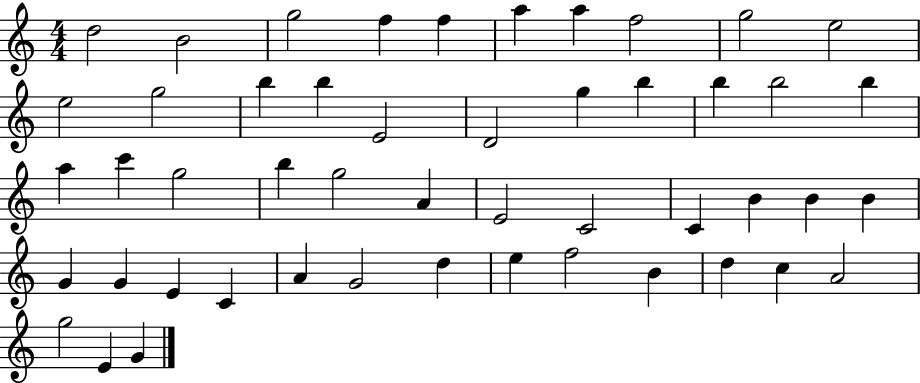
{
  \clef treble
  \numericTimeSignature
  \time 4/4
  \key c \major
  d''2 b'2 | g''2 f''4 f''4 | a''4 a''4 f''2 | g''2 e''2 | \break e''2 g''2 | b''4 b''4 e'2 | d'2 g''4 b''4 | b''4 b''2 b''4 | \break a''4 c'''4 g''2 | b''4 g''2 a'4 | e'2 c'2 | c'4 b'4 b'4 b'4 | \break g'4 g'4 e'4 c'4 | a'4 g'2 d''4 | e''4 f''2 b'4 | d''4 c''4 a'2 | \break g''2 e'4 g'4 | \bar "|."
}